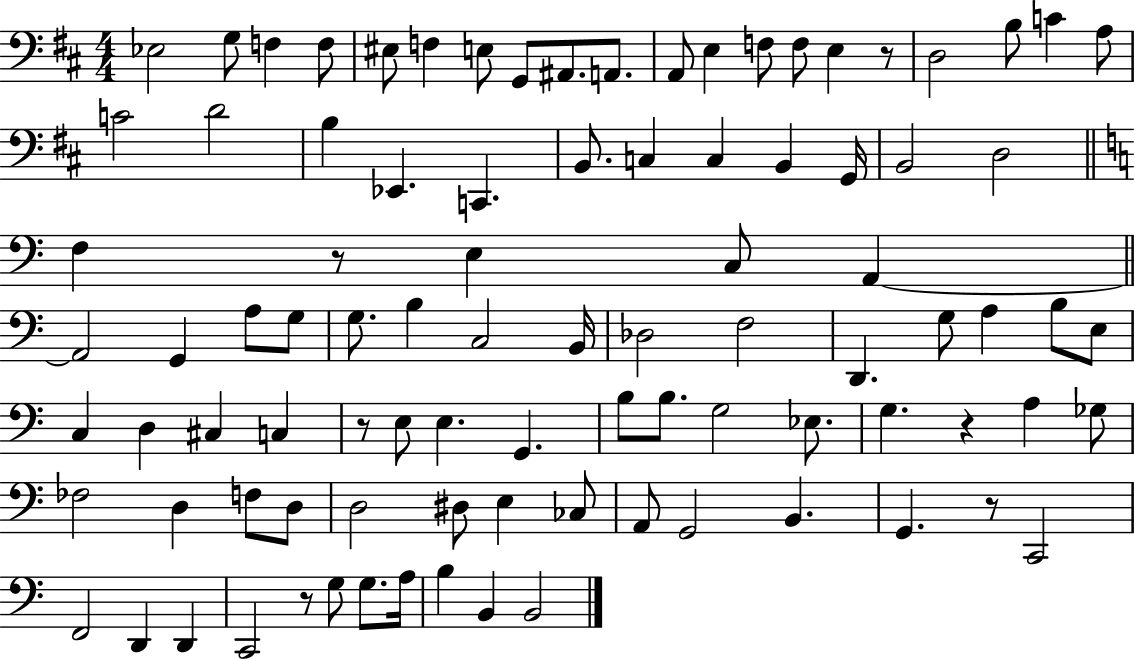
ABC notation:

X:1
T:
M:4/4
L:1/8
K:D clef=bass
_E,4 G, =F,2 =F, | ^E, =F,2 =E, G,, ^A,,3/2 =A,,3/2 | A,, E,2 =F, =F, E,2 z | D,4 B, =C2 A, |
=C4 D4 | B,2 _E,,3 =C,,3 | B,,3/2 =C,2 =C,2 B,,2 G,,/2 | B,,4 D,4 ||
K:C clef=bass
F,2 z E,2 C, A,,2- ||
K:C clef=bass
A,,4 G,,2 A, G, | G,3/2 B,2 C,4 B,,/2 | _D,4 F,4 | D,,3 G, A,2 B, E, |
C,2 D,2 ^C,2 =C,2 | z E, E,3 G,,3 | B, B,3/2 G,4 _E,3/2 | G,3 z2 A,2 _G, |
_F,4 D,2 =F, D, | D,4 ^D, E,2 _C, | A,, G,,4 B,,3 | G,,3 z C,,4 |
F,,4 D,,2 D,,2 | C,,4 z G, G,3/2 A,/2 | B,2 B,,2 B,,4 |]